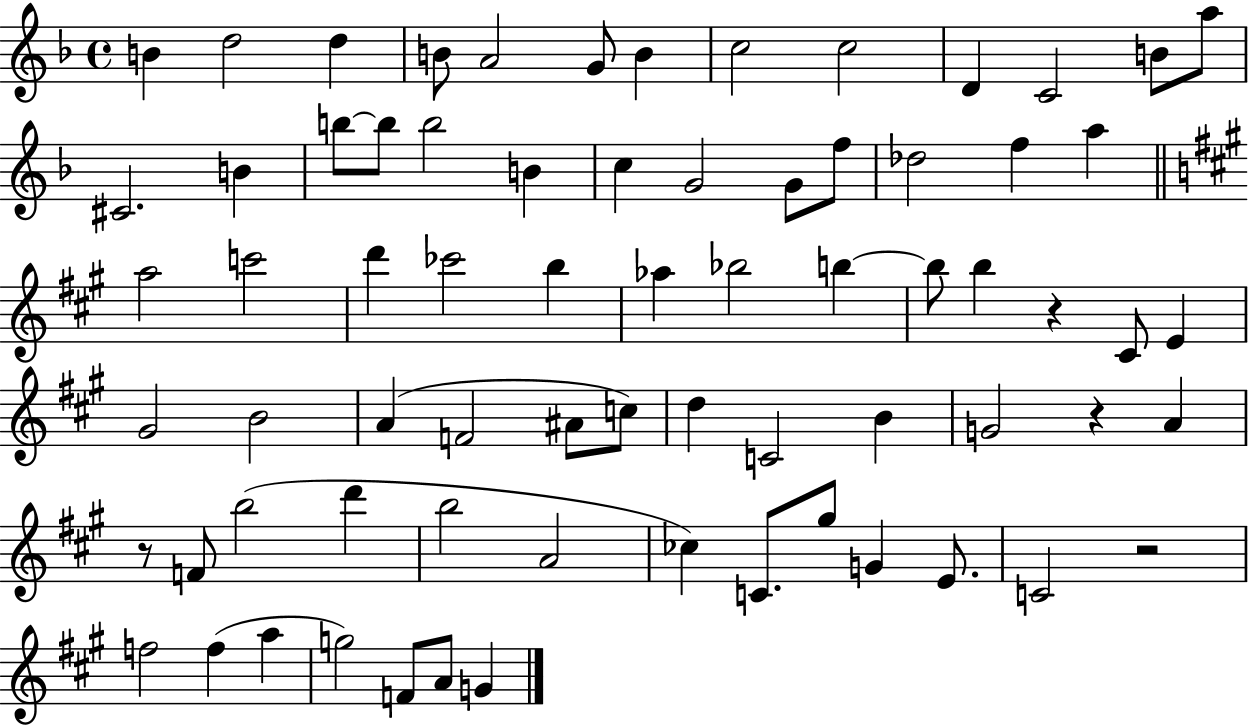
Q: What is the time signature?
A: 4/4